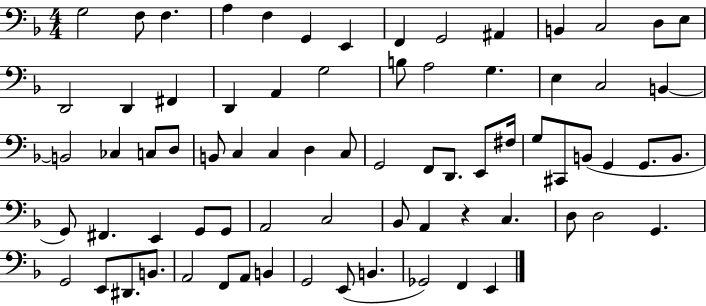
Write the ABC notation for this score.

X:1
T:
M:4/4
L:1/8
K:F clef=bass
G,4 F, F,3 | A,2 F,2 G,,2 E,,2 | F,,2 G,,4 ^A,,2 | =B,,2 C,4 D, E, |
D,,4 D,,2 ^F,,2 | D,,2 A,,2 G,4 | =B, A,4 G,3 | E,2 C,4 =B,,2- |
=B,,4 _C,2 =C, D, | =B,, C,2 C,2 D,2 C, | G,,4 F,, D,,3/2 E,, ^F,/2 | G, ^C,, (=B,, G,,2 G,,3/2 =B,,3/2 |
G,,) ^F,,3 E,,2 G,, G,, | A,,4 C,4 | B,, A,,2 z2 C,3 | D, D,4 G,,3 |
G,,4 E,, ^D,,3/2 =B,,3/2 | A,,4 F,, A,, =B,,2 | G,,4 (E,, =B,,3 | _G,,4) F,,2 E,,2 |]